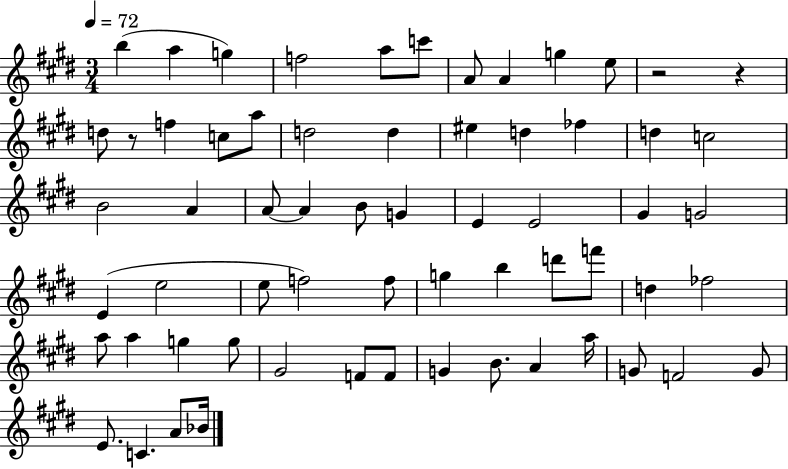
X:1
T:
M:3/4
L:1/8
Q:1/4=72
K:E
(b2 a2 =g2) | =f4 a =c' | A A2 =g2 e | z4 z2 |
=d z =f2 =c a | =d4 =d2 | ^e2 =d2 _f2 | =d2 =c4 |
B4 A2 | A- A2 B =G2 | E2 E4 | G2 =G4 |
(E2 e4 | e =f4) =f | =g2 b2 =d' =f' | =d2 _f4 |
a a2 =g2 =g | G4 =F =F | =G2 B3/2 A2 a/2 | =G =F4 =G |
E3/2 =C3 A _B/2 |]